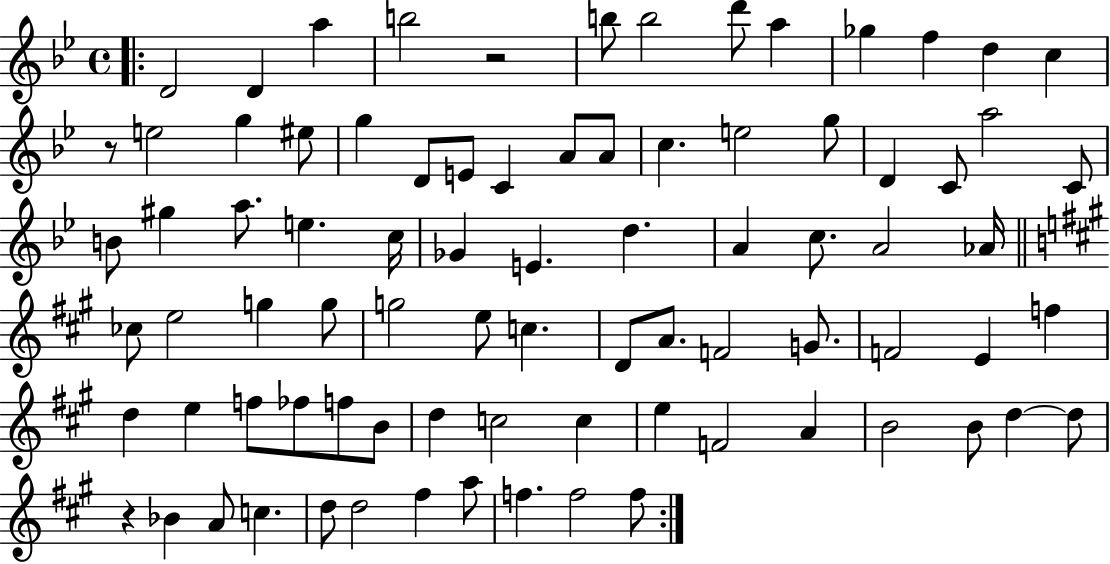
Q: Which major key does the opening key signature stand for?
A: Bb major